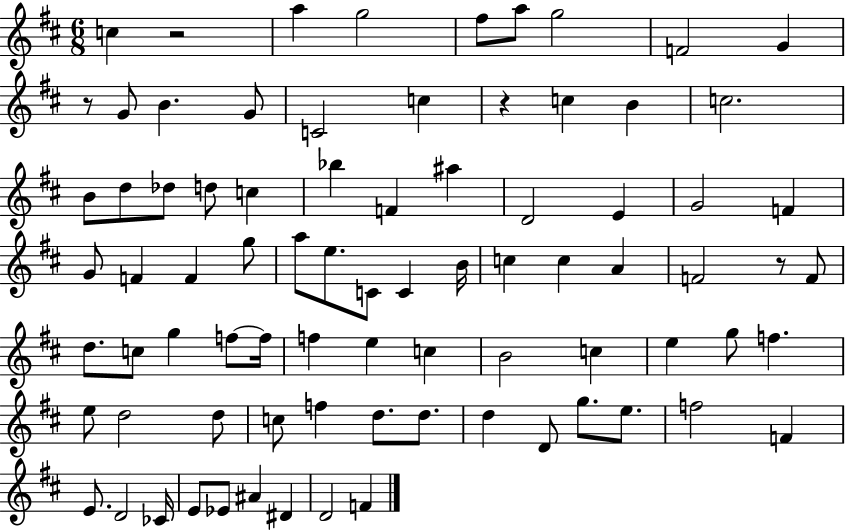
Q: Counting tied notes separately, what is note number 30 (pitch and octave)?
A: F4